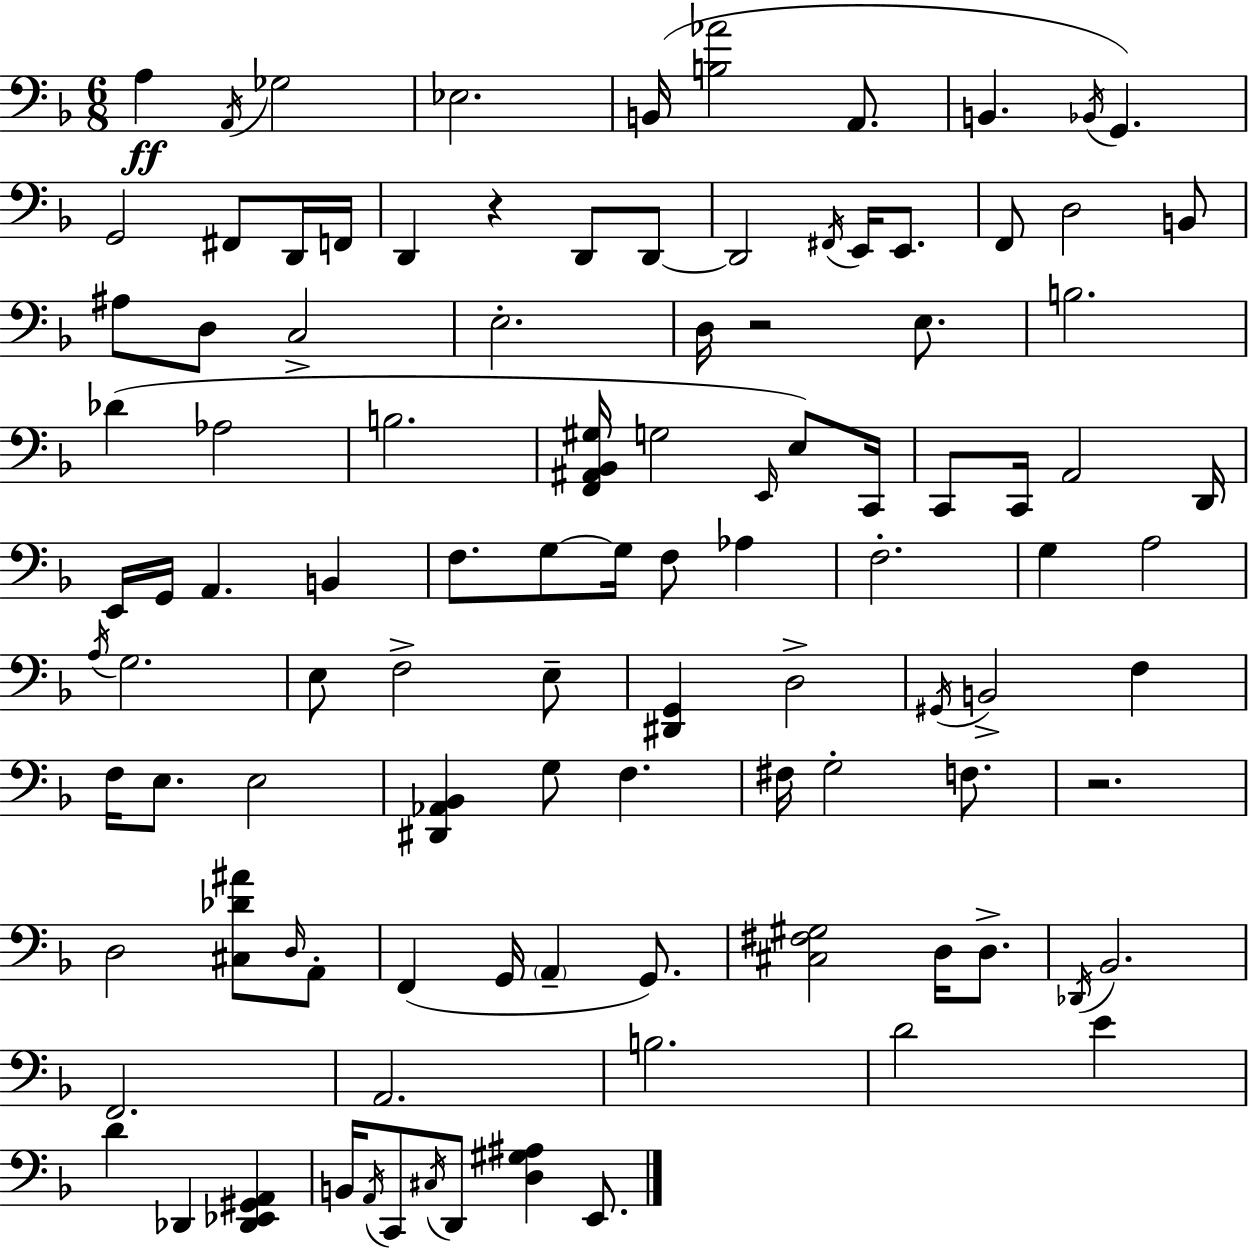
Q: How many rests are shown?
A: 3